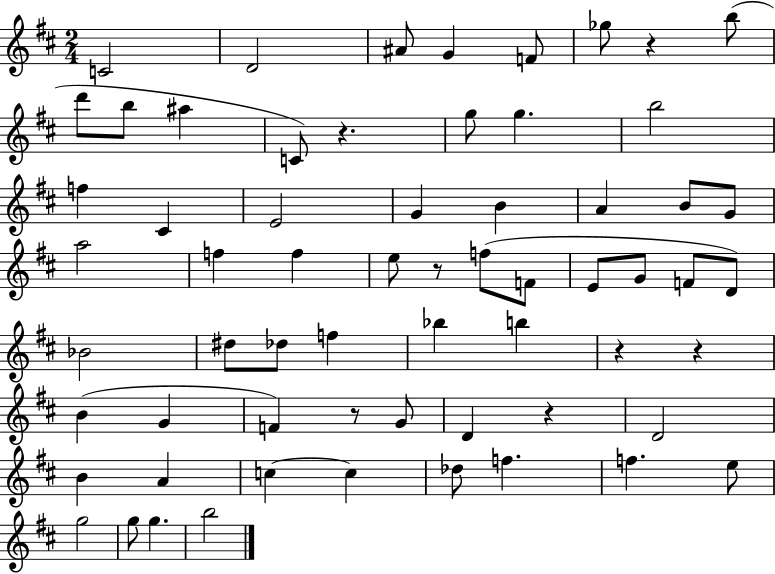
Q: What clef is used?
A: treble